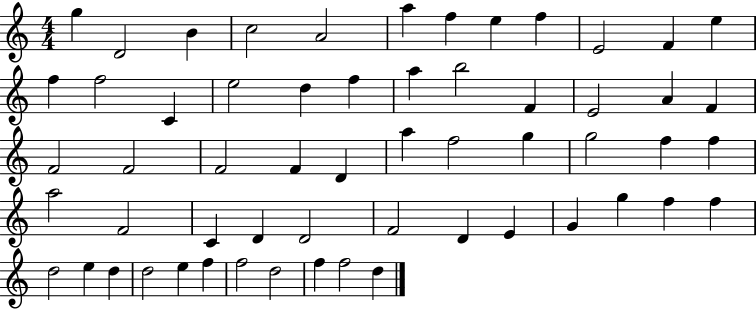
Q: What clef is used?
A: treble